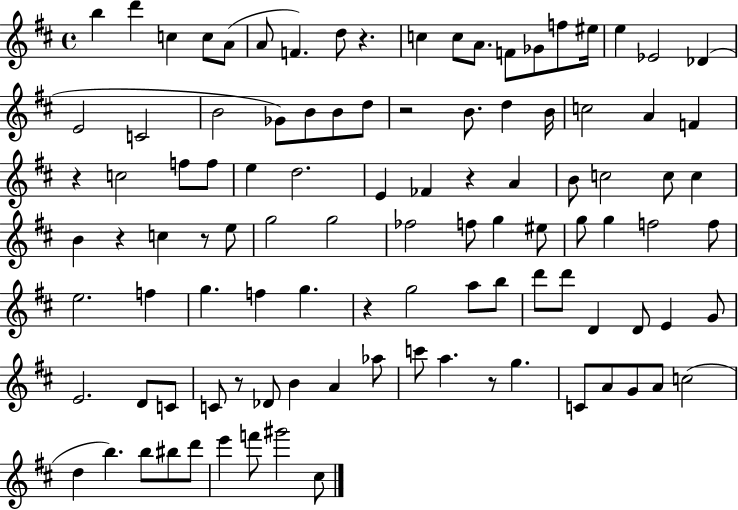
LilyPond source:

{
  \clef treble
  \time 4/4
  \defaultTimeSignature
  \key d \major
  b''4 d'''4 c''4 c''8 a'8( | a'8 f'4.) d''8 r4. | c''4 c''8 a'8. f'8 ges'8 f''8 eis''16 | e''4 ees'2 des'4( | \break e'2 c'2 | b'2 ges'8) b'8 b'8 d''8 | r2 b'8. d''4 b'16 | c''2 a'4 f'4 | \break r4 c''2 f''8 f''8 | e''4 d''2. | e'4 fes'4 r4 a'4 | b'8 c''2 c''8 c''4 | \break b'4 r4 c''4 r8 e''8 | g''2 g''2 | fes''2 f''8 g''4 eis''8 | g''8 g''4 f''2 f''8 | \break e''2. f''4 | g''4. f''4 g''4. | r4 g''2 a''8 b''8 | d'''8 d'''8 d'4 d'8 e'4 g'8 | \break e'2. d'8 c'8 | c'8 r8 des'8 b'4 a'4 aes''8 | c'''8 a''4. r8 g''4. | c'8 a'8 g'8 a'8 c''2( | \break d''4 b''4.) b''8 bis''8 d'''8 | e'''4 f'''8 gis'''2 cis''8 | \bar "|."
}